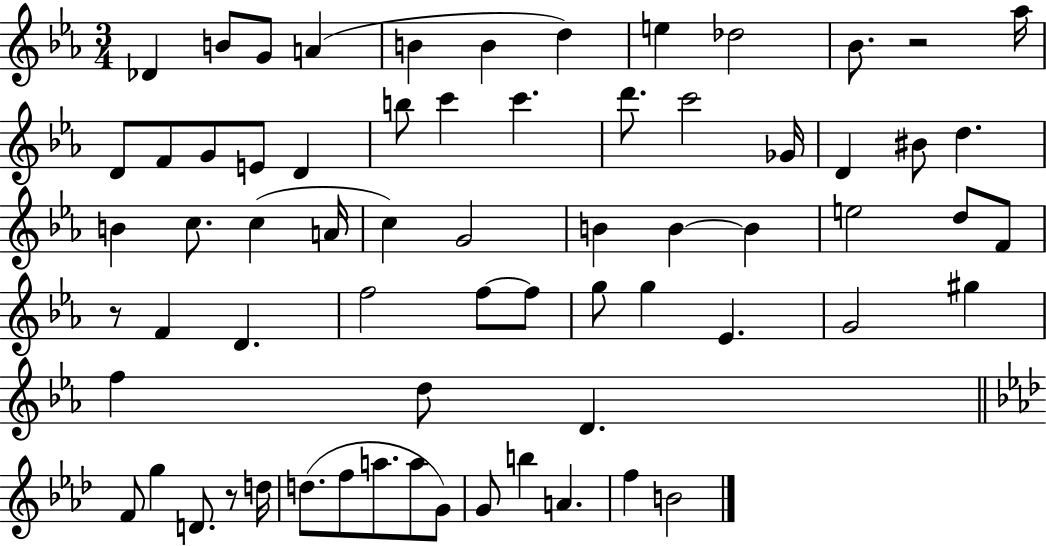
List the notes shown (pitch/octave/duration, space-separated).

Db4/q B4/e G4/e A4/q B4/q B4/q D5/q E5/q Db5/h Bb4/e. R/h Ab5/s D4/e F4/e G4/e E4/e D4/q B5/e C6/q C6/q. D6/e. C6/h Gb4/s D4/q B#4/e D5/q. B4/q C5/e. C5/q A4/s C5/q G4/h B4/q B4/q B4/q E5/h D5/e F4/e R/e F4/q D4/q. F5/h F5/e F5/e G5/e G5/q Eb4/q. G4/h G#5/q F5/q D5/e D4/q. F4/e G5/q D4/e. R/e D5/s D5/e. F5/e A5/e. A5/e G4/e G4/e B5/q A4/q. F5/q B4/h